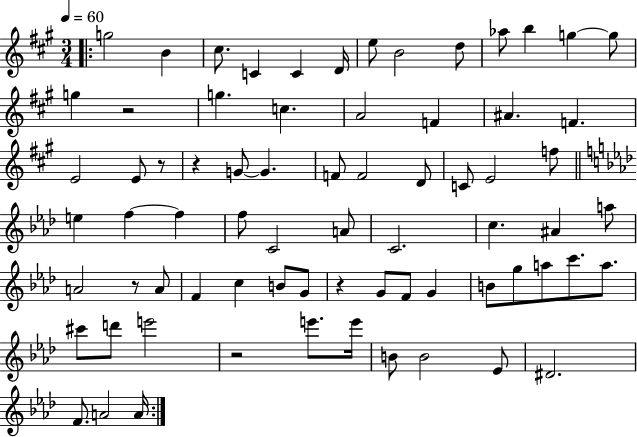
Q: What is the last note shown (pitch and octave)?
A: A4